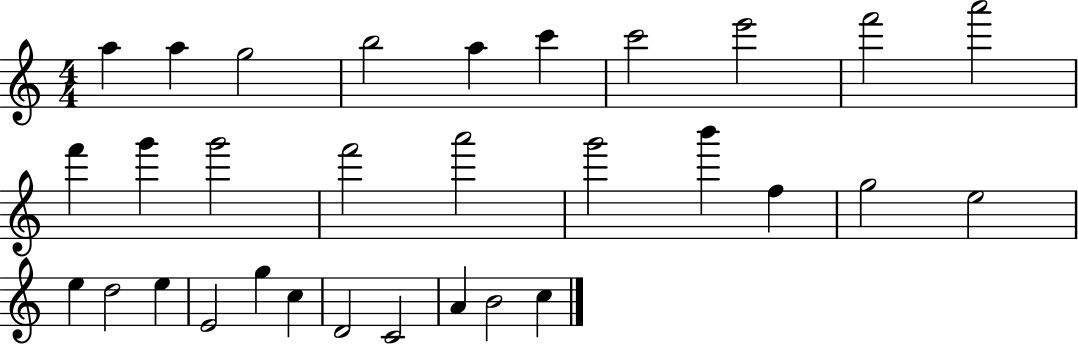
A5/q A5/q G5/h B5/h A5/q C6/q C6/h E6/h F6/h A6/h F6/q G6/q G6/h F6/h A6/h G6/h B6/q F5/q G5/h E5/h E5/q D5/h E5/q E4/h G5/q C5/q D4/h C4/h A4/q B4/h C5/q